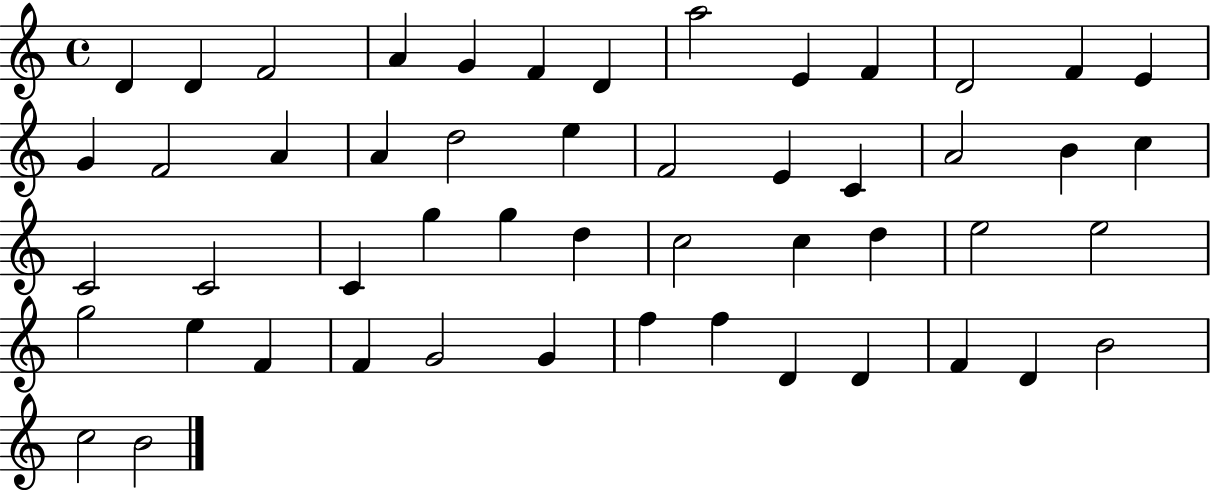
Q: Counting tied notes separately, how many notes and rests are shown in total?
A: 51